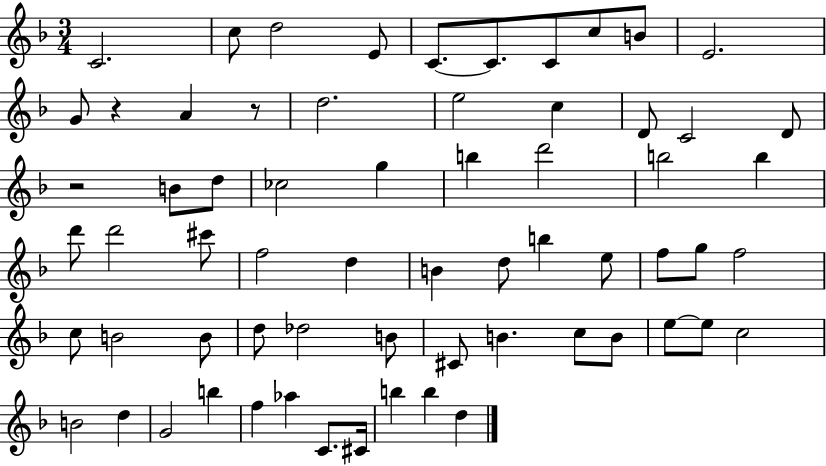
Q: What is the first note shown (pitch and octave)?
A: C4